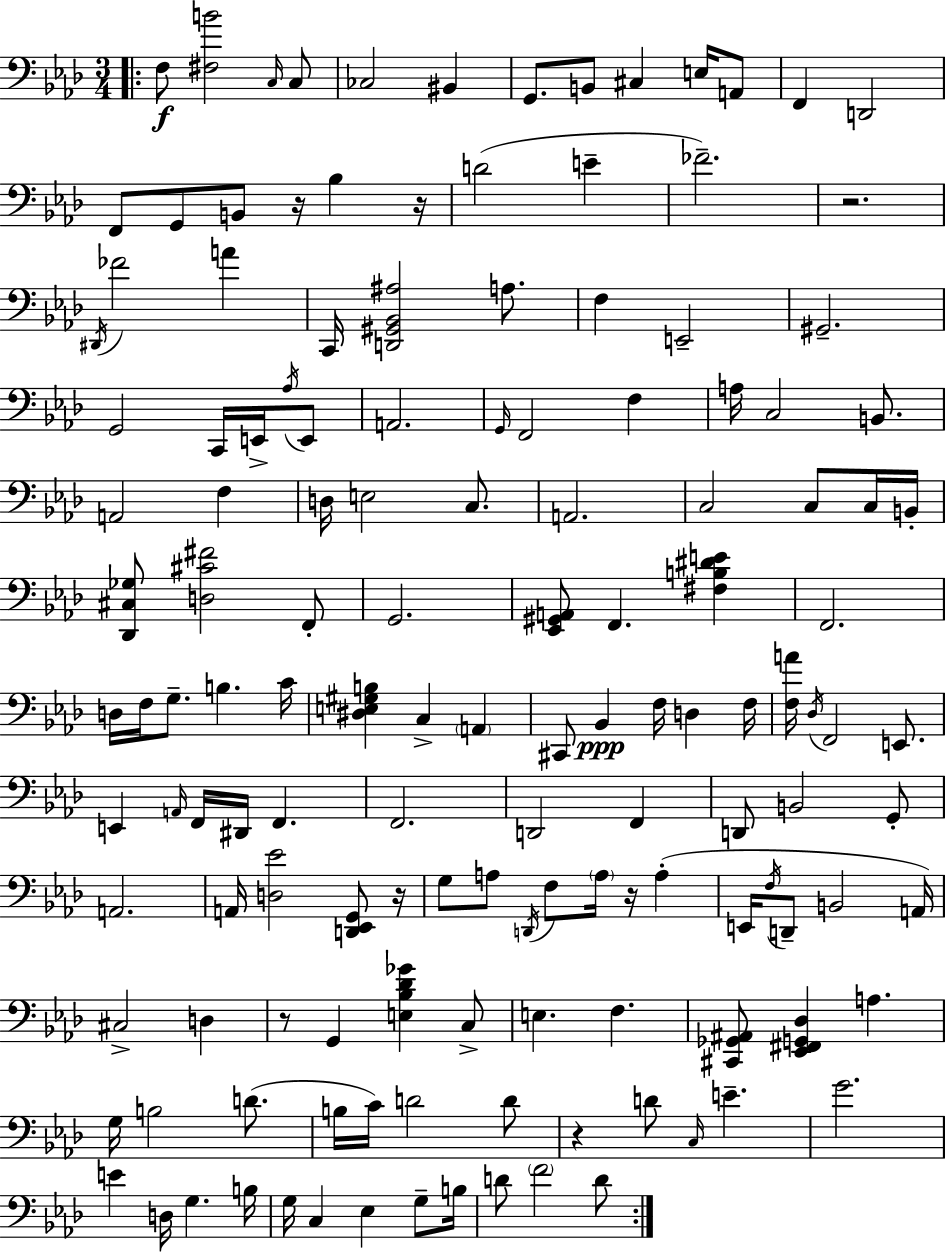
{
  \clef bass
  \numericTimeSignature
  \time 3/4
  \key aes \major
  \repeat volta 2 { \bar ".|:" f8\f <fis b'>2 \grace { c16 } c8 | ces2 bis,4 | g,8. b,8 cis4 e16 a,8 | f,4 d,2 | \break f,8 g,8 b,8 r16 bes4 r16 | d'2( e'4-- | fes'2.--) | r2. | \break \acciaccatura { dis,16 } fes'2 a'4 | c,16 <d, gis, bes, ais>2 a8. | f4 e,2-- | gis,2.-- | \break g,2 c,16 e,16-> \acciaccatura { aes16 } e,8 | a,2. | \grace { g,16 } f,2 f4 | a16 c2 b,8. | \break a,2 f4 | d16 e2 c8. | a,2. | c2 c8 c16 b,16-. | \break <des, cis ges>8 <d cis' fis'>2 f,8-. | g,2. | <ees, gis, a,>8 f,4. <fis b dis' e'>4 | f,2. | \break d16 f16 g8.-- b4. c'16 | <dis e gis b>4 c4-> \parenthesize a,4 | cis,8 bes,4\ppp f16 d4 f16 | <f a'>16 \acciaccatura { des16 } f,2 e,8. | \break e,4 \grace { a,16 } f,16 dis,16 f,4. | f,2. | d,2 f,4 | d,8 b,2 g,8-. | \break a,2. | a,16 <d ees'>2 <d, ees, g,>8 r16 | g8 a8 \acciaccatura { d,16 } f8 \parenthesize a16 r16 a4-.( | e,16 \acciaccatura { f16 } d,8-- b,2 a,16) | \break cis2-> d4 | r8 g,4 <e bes des' ges'>4 c8-> | e4. f4. | <cis, ges, ais,>8 <ees, fis, g, des>4 a4. | \break g16 b2 d'8.( | b16 c'16) d'2 d'8 | r4 d'8 \grace { c16 } e'4.-- | g'2. | \break e'4 d16 g4. b16 | g16 c4 ees4 g8-- b16 | d'8 \parenthesize f'2 d'8 | }
}